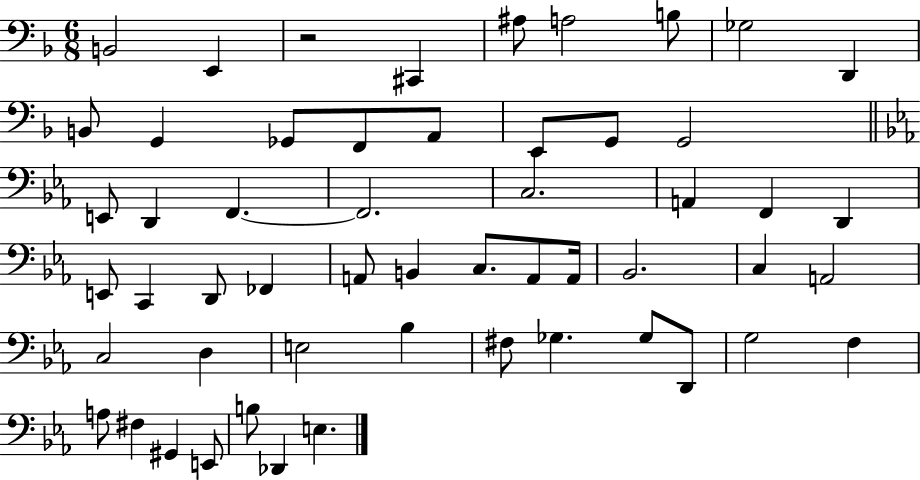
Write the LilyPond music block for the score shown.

{
  \clef bass
  \numericTimeSignature
  \time 6/8
  \key f \major
  b,2 e,4 | r2 cis,4 | ais8 a2 b8 | ges2 d,4 | \break b,8 g,4 ges,8 f,8 a,8 | e,8 g,8 g,2 | \bar "||" \break \key ees \major e,8 d,4 f,4.~ | f,2. | c2. | a,4 f,4 d,4 | \break e,8 c,4 d,8 fes,4 | a,8 b,4 c8. a,8 a,16 | bes,2. | c4 a,2 | \break c2 d4 | e2 bes4 | fis8 ges4. ges8 d,8 | g2 f4 | \break a8 fis4 gis,4 e,8 | b8 des,4 e4. | \bar "|."
}